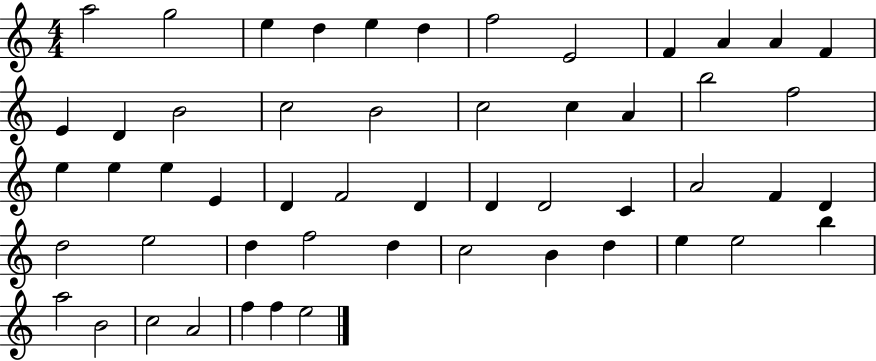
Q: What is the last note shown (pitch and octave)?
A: E5